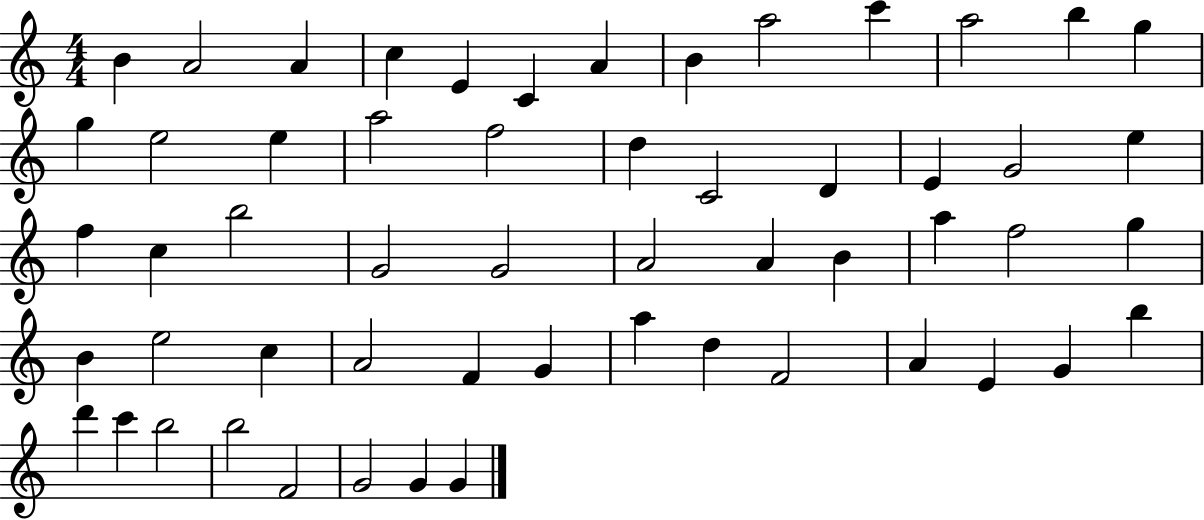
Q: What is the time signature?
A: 4/4